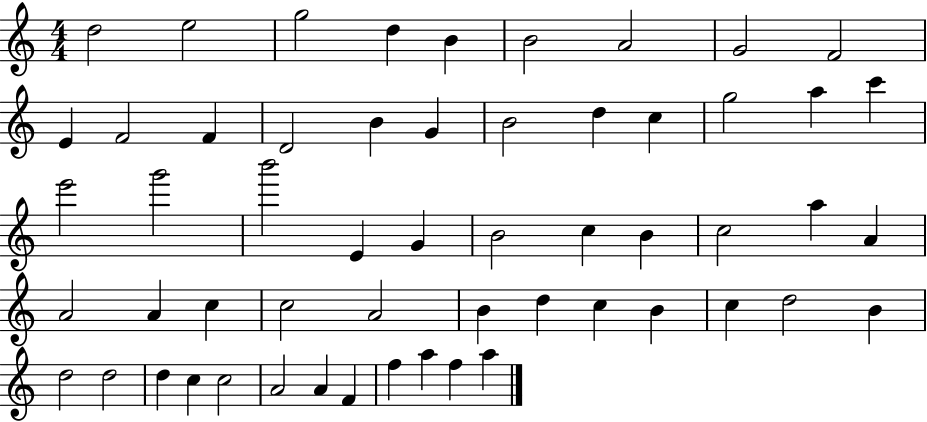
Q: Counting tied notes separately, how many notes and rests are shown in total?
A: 56